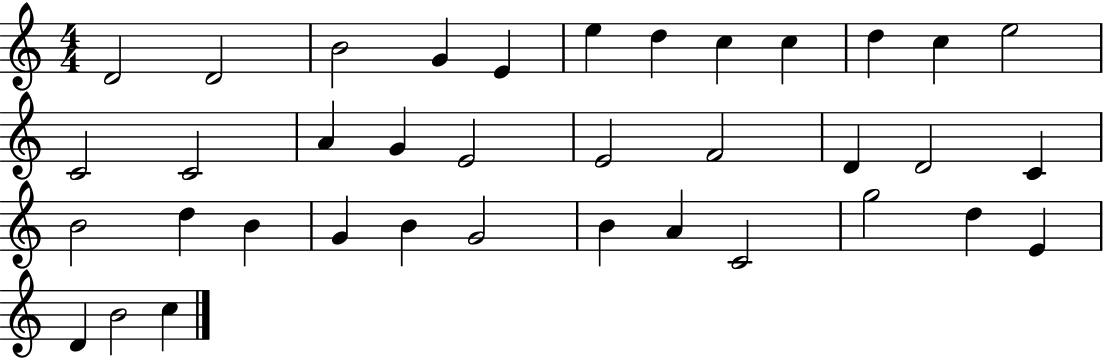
{
  \clef treble
  \numericTimeSignature
  \time 4/4
  \key c \major
  d'2 d'2 | b'2 g'4 e'4 | e''4 d''4 c''4 c''4 | d''4 c''4 e''2 | \break c'2 c'2 | a'4 g'4 e'2 | e'2 f'2 | d'4 d'2 c'4 | \break b'2 d''4 b'4 | g'4 b'4 g'2 | b'4 a'4 c'2 | g''2 d''4 e'4 | \break d'4 b'2 c''4 | \bar "|."
}